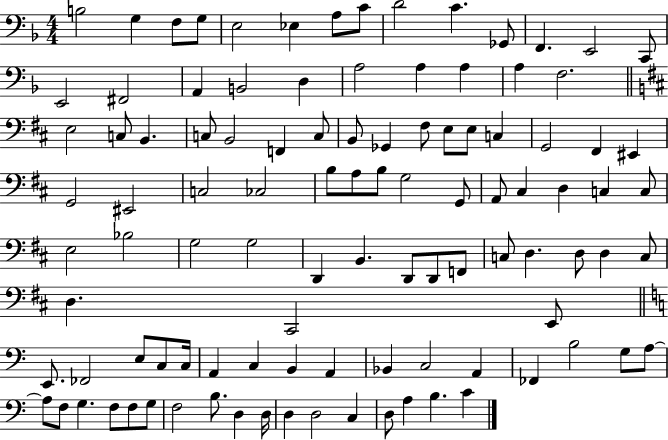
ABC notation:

X:1
T:
M:4/4
L:1/8
K:F clef=bass
=B,4 G,2 F, G, | E,4 _E,2 A, C | D4 C3 _G,, | F,,3 E,,4 C,, |
E,,4 ^F,,4 | A,,2 =B,,4 D,2 | A,4 A,2 A,2 | A,2 F,6 ||
K:Bm clef=bass
E,4 =C, B,,3 | =C, B,,4 =F,,2 =C, | B,, _G,,2 F, E, E, =C,2 | G,,4 F,,2 ^E,,2 |
G,,4 ^E,,4 | =C,4 _C,4 | B, A, B, G,4 G,, | A,, C,2 D,2 =C,2 =C, |
E,4 _B,4 | G,4 G,4 | D,,2 B,,3 D,, D,, =F,, | =C, D,3 D, D,2 =C, |
D,3 C,,4 E,, ||
K:C clef=bass
E,,3/2 _F,,4 E, C, C,/2 | A,,2 C,2 B,,2 A,,2 | _B,,2 C,4 A,,2 | _F,,2 B,4 G, A,- |
A, F, G,3 F, F, G, | F,4 B,3/2 D,2 D,/2 | D,2 D,4 C,2 | D, A,2 B,3 C2 |]